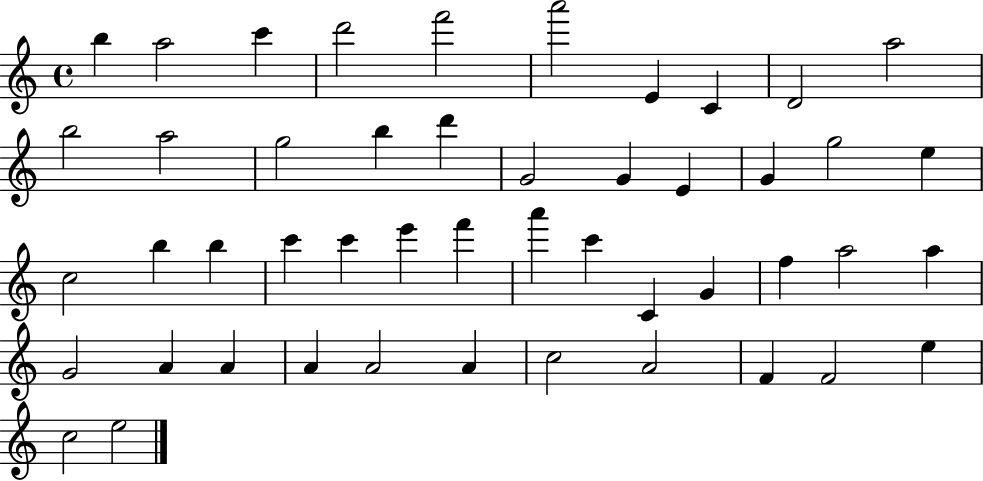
X:1
T:
M:C
L:1/8
K:C
b2 a4 c'2 | d'4 f'4 | a'4 E2 C2 | D4 a4 |
b4 a4 | g4 b2 d'2 | G4 G2 E2 | G2 g4 e2 |
c4 b2 b2 | c'2 c'2 e'2 f'2 | a'2 c'2 C2 G2 | f2 a4 a2 |
G4 A2 A2 | A2 A4 A2 | c4 A4 | F2 F4 e2 |
c4 e4 |]